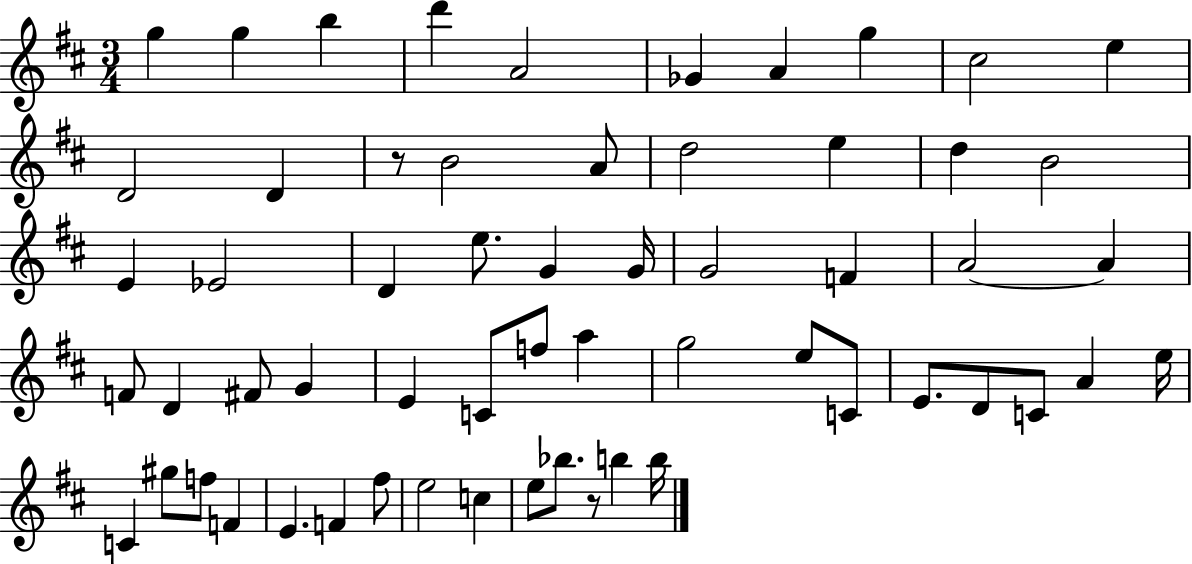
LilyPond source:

{
  \clef treble
  \numericTimeSignature
  \time 3/4
  \key d \major
  g''4 g''4 b''4 | d'''4 a'2 | ges'4 a'4 g''4 | cis''2 e''4 | \break d'2 d'4 | r8 b'2 a'8 | d''2 e''4 | d''4 b'2 | \break e'4 ees'2 | d'4 e''8. g'4 g'16 | g'2 f'4 | a'2~ a'4 | \break f'8 d'4 fis'8 g'4 | e'4 c'8 f''8 a''4 | g''2 e''8 c'8 | e'8. d'8 c'8 a'4 e''16 | \break c'4 gis''8 f''8 f'4 | e'4. f'4 fis''8 | e''2 c''4 | e''8 bes''8. r8 b''4 b''16 | \break \bar "|."
}